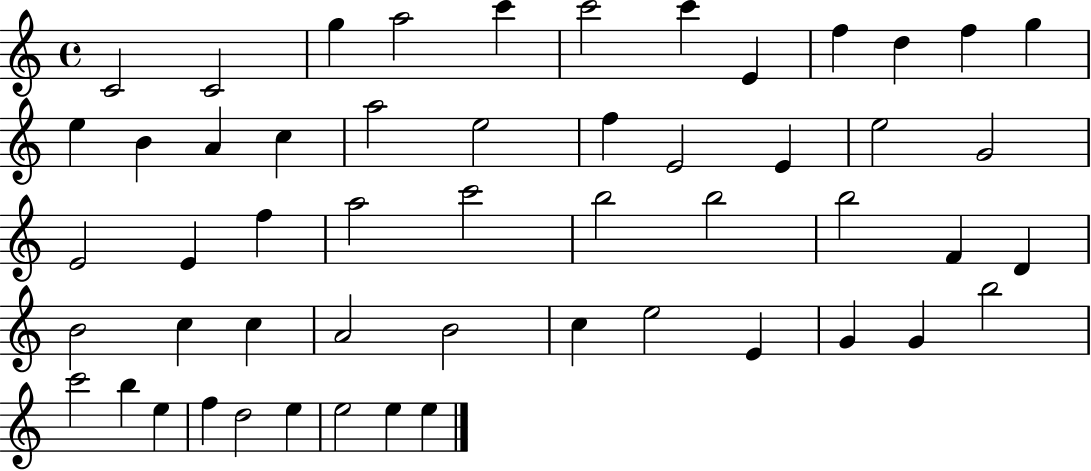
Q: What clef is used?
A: treble